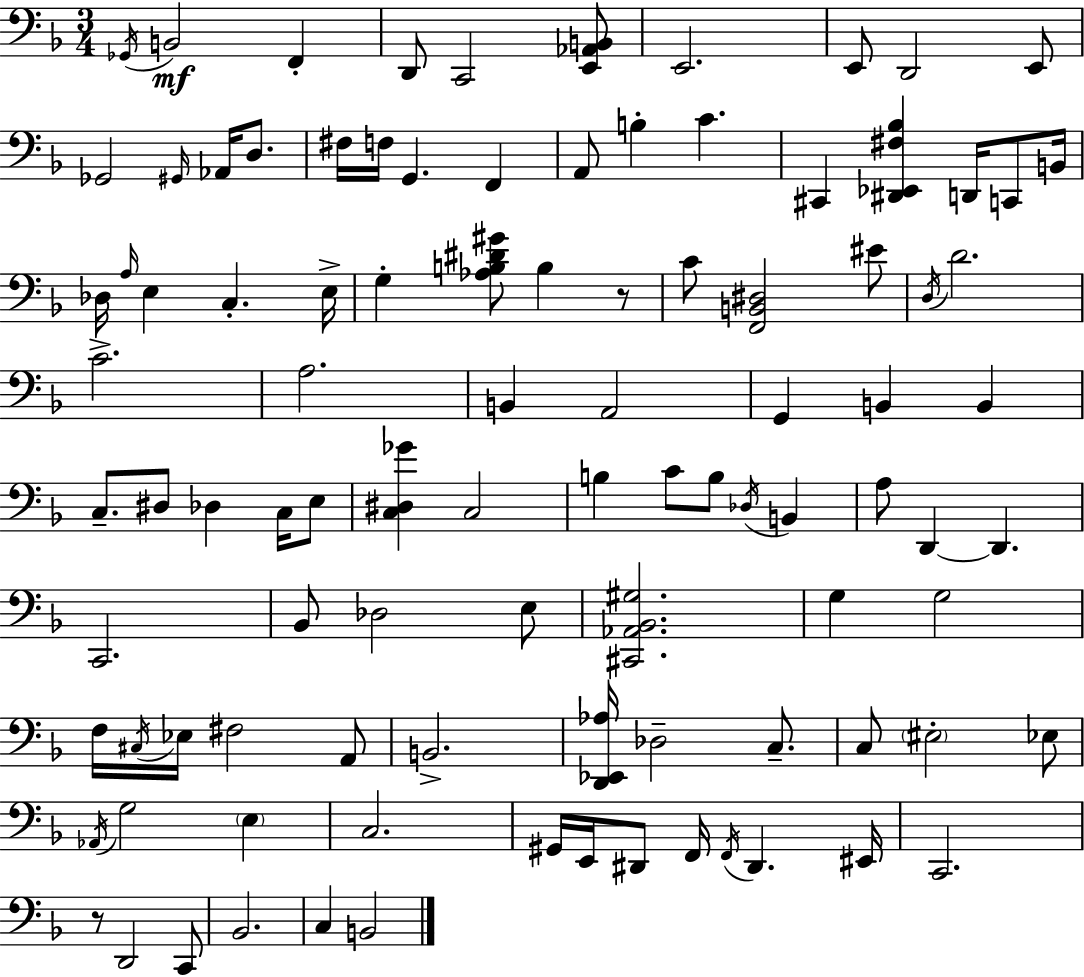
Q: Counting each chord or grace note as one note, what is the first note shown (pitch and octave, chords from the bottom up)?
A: Gb2